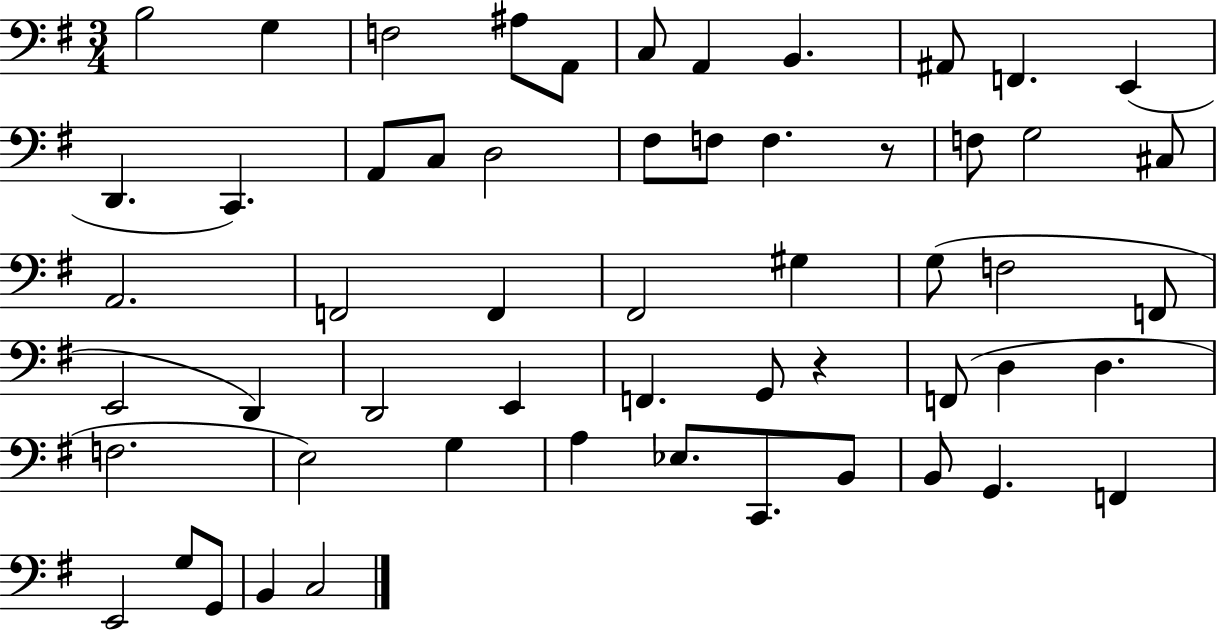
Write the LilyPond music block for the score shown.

{
  \clef bass
  \numericTimeSignature
  \time 3/4
  \key g \major
  b2 g4 | f2 ais8 a,8 | c8 a,4 b,4. | ais,8 f,4. e,4( | \break d,4. c,4.) | a,8 c8 d2 | fis8 f8 f4. r8 | f8 g2 cis8 | \break a,2. | f,2 f,4 | fis,2 gis4 | g8( f2 f,8 | \break e,2 d,4) | d,2 e,4 | f,4. g,8 r4 | f,8( d4 d4. | \break f2. | e2) g4 | a4 ees8. c,8. b,8 | b,8 g,4. f,4 | \break e,2 g8 g,8 | b,4 c2 | \bar "|."
}